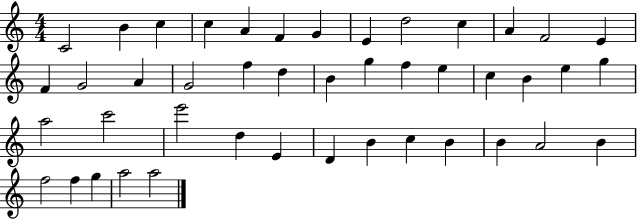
{
  \clef treble
  \numericTimeSignature
  \time 4/4
  \key c \major
  c'2 b'4 c''4 | c''4 a'4 f'4 g'4 | e'4 d''2 c''4 | a'4 f'2 e'4 | \break f'4 g'2 a'4 | g'2 f''4 d''4 | b'4 g''4 f''4 e''4 | c''4 b'4 e''4 g''4 | \break a''2 c'''2 | e'''2 d''4 e'4 | d'4 b'4 c''4 b'4 | b'4 a'2 b'4 | \break f''2 f''4 g''4 | a''2 a''2 | \bar "|."
}